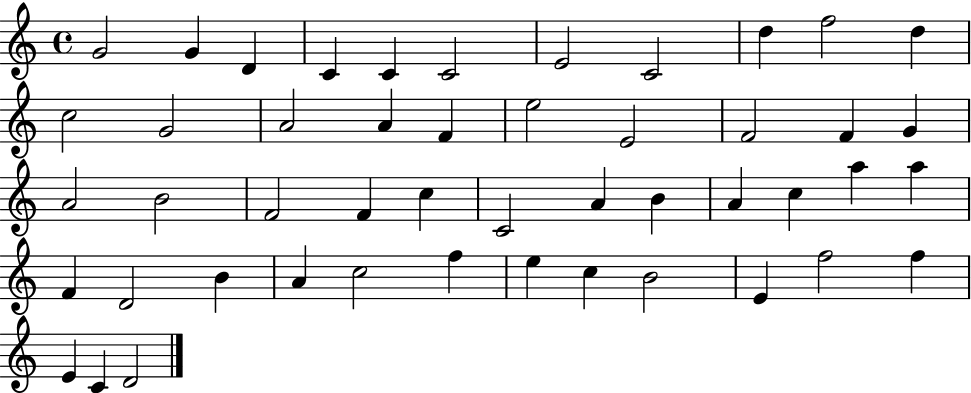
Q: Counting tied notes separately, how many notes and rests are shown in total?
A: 48